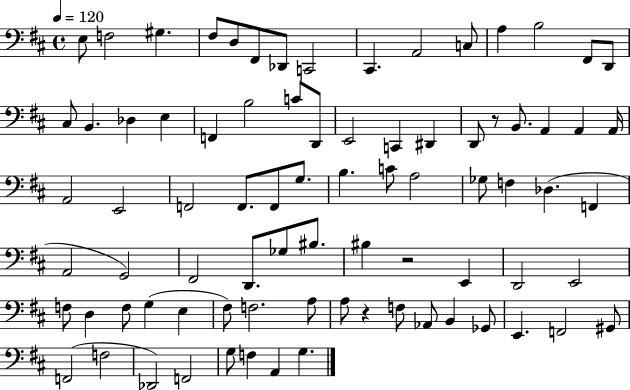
X:1
T:
M:C
L:1/8
Q:1/4=120
K:D clef=bass
E, =F,4 ^G,3 | F, D, F,, _D,, =C,,4 | C,,3 A,,4 =C, | A,2 B,4 F,, D,, |
C, B,,3 _D,2 E,2 | =F,,2 B,4 =C D,, | E,,4 =C,,2 ^D,,2 | D,, z B,,3/2 A,,2 A,,2 A,,/2 |
A,,4 E,,4 | =F,,4 =F,,3/2 =F,, G,3/2 | B,3 =C A,4 | _G, =F,2 (_D,3 =F,,2 |
A,,4 G,,4) | F,,4 D,,3/2 _G, ^B,3/2 | ^B,2 z4 E,,2 | D,,4 E,,4 |
=F, D,2 =F, (G,2 E,2 | F,) =F,6 A, | A, z2 =F, _A,, B,,2 _G,, | E,,3 =F,,4 ^G,, |
(=F,,4 =F,4 | _D,,4) =F,,4 | G, =F,2 A,,2 G,3 |]